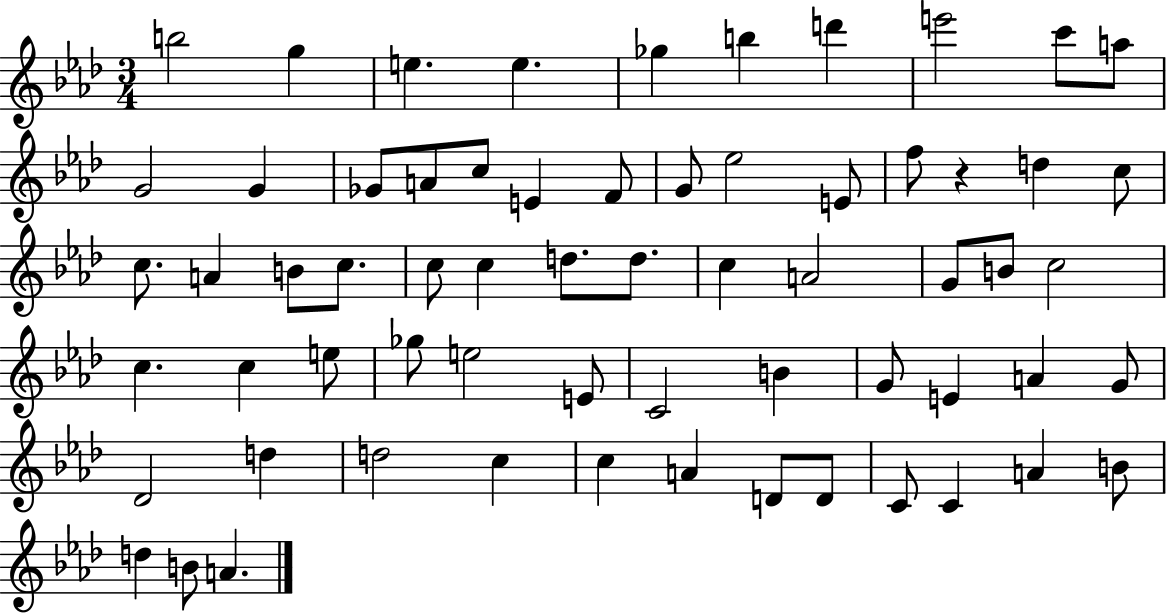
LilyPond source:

{
  \clef treble
  \numericTimeSignature
  \time 3/4
  \key aes \major
  b''2 g''4 | e''4. e''4. | ges''4 b''4 d'''4 | e'''2 c'''8 a''8 | \break g'2 g'4 | ges'8 a'8 c''8 e'4 f'8 | g'8 ees''2 e'8 | f''8 r4 d''4 c''8 | \break c''8. a'4 b'8 c''8. | c''8 c''4 d''8. d''8. | c''4 a'2 | g'8 b'8 c''2 | \break c''4. c''4 e''8 | ges''8 e''2 e'8 | c'2 b'4 | g'8 e'4 a'4 g'8 | \break des'2 d''4 | d''2 c''4 | c''4 a'4 d'8 d'8 | c'8 c'4 a'4 b'8 | \break d''4 b'8 a'4. | \bar "|."
}